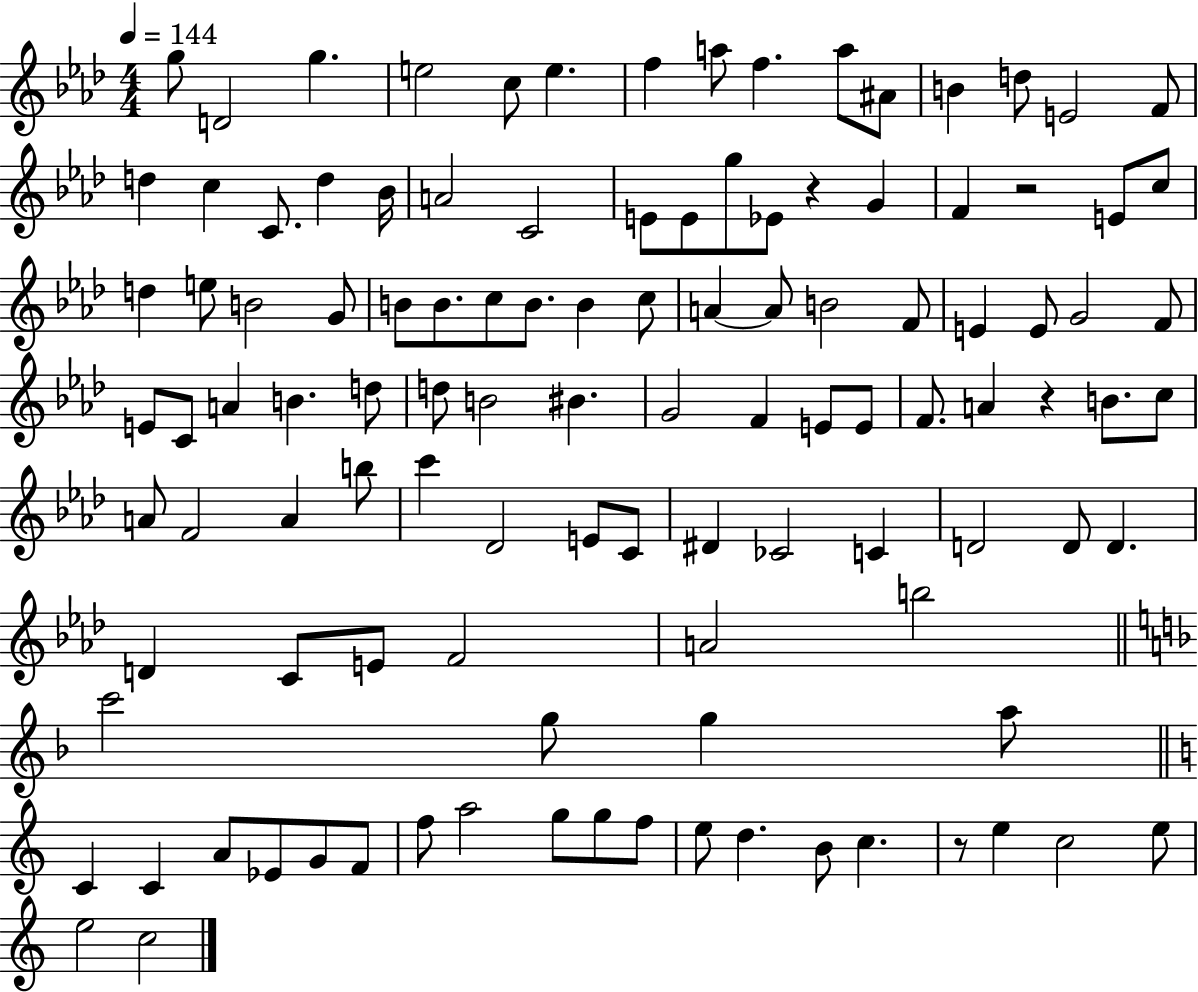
G5/e D4/h G5/q. E5/h C5/e E5/q. F5/q A5/e F5/q. A5/e A#4/e B4/q D5/e E4/h F4/e D5/q C5/q C4/e. D5/q Bb4/s A4/h C4/h E4/e E4/e G5/e Eb4/e R/q G4/q F4/q R/h E4/e C5/e D5/q E5/e B4/h G4/e B4/e B4/e. C5/e B4/e. B4/q C5/e A4/q A4/e B4/h F4/e E4/q E4/e G4/h F4/e E4/e C4/e A4/q B4/q. D5/e D5/e B4/h B#4/q. G4/h F4/q E4/e E4/e F4/e. A4/q R/q B4/e. C5/e A4/e F4/h A4/q B5/e C6/q Db4/h E4/e C4/e D#4/q Cb4/h C4/q D4/h D4/e D4/q. D4/q C4/e E4/e F4/h A4/h B5/h C6/h G5/e G5/q A5/e C4/q C4/q A4/e Eb4/e G4/e F4/e F5/e A5/h G5/e G5/e F5/e E5/e D5/q. B4/e C5/q. R/e E5/q C5/h E5/e E5/h C5/h